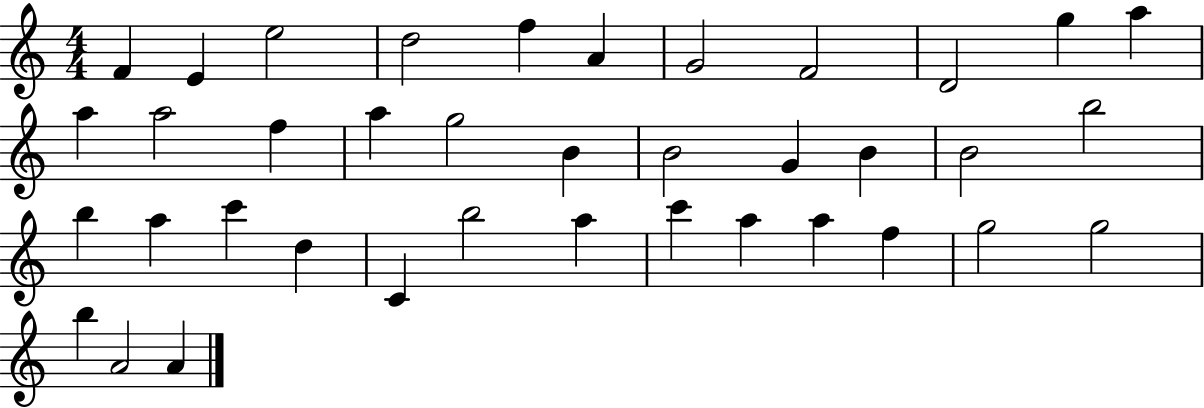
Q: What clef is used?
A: treble